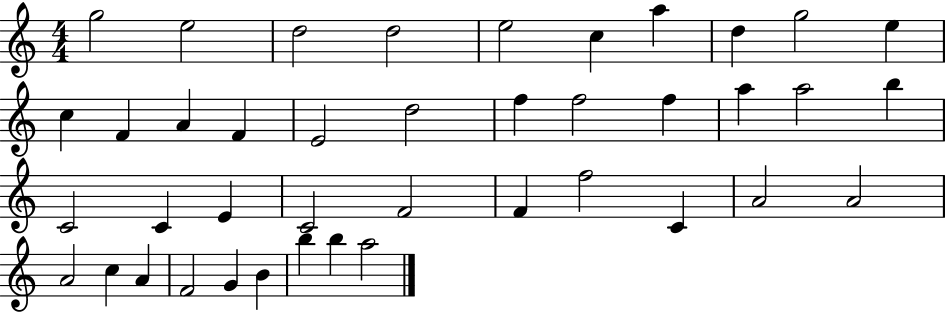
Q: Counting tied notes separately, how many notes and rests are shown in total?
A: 41